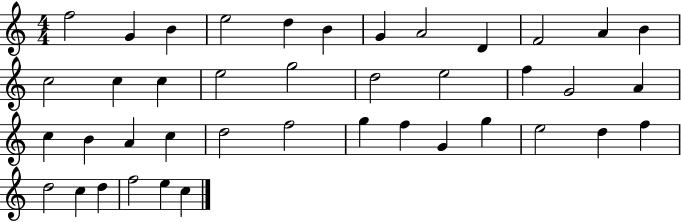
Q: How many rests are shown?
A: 0